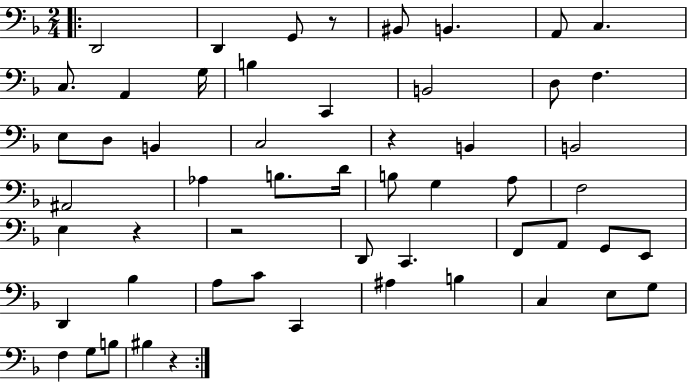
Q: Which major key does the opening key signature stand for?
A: F major